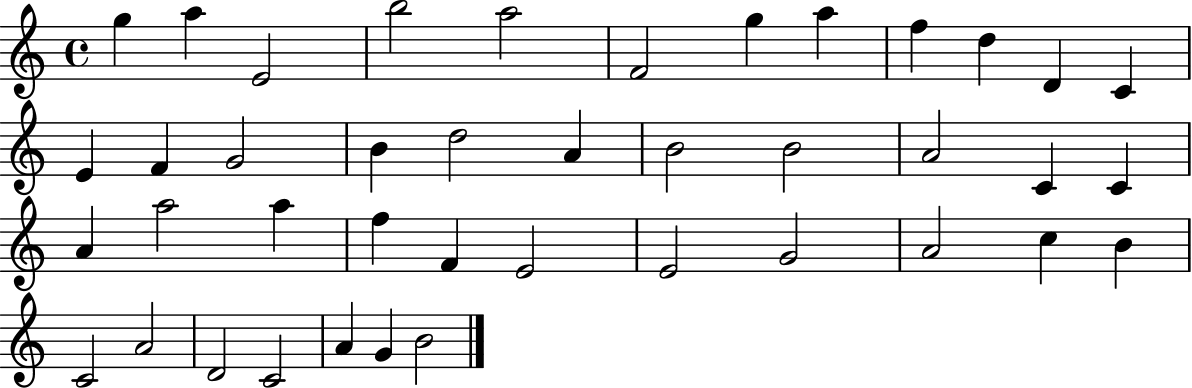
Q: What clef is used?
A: treble